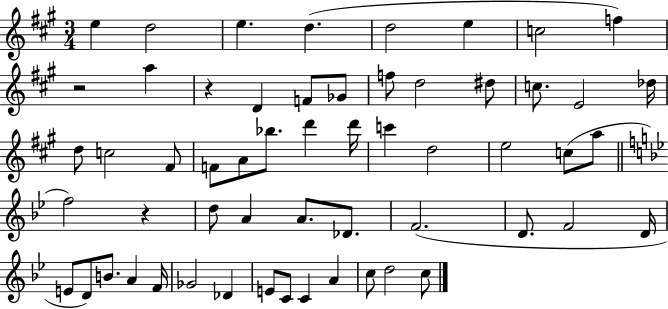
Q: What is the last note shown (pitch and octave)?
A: C5